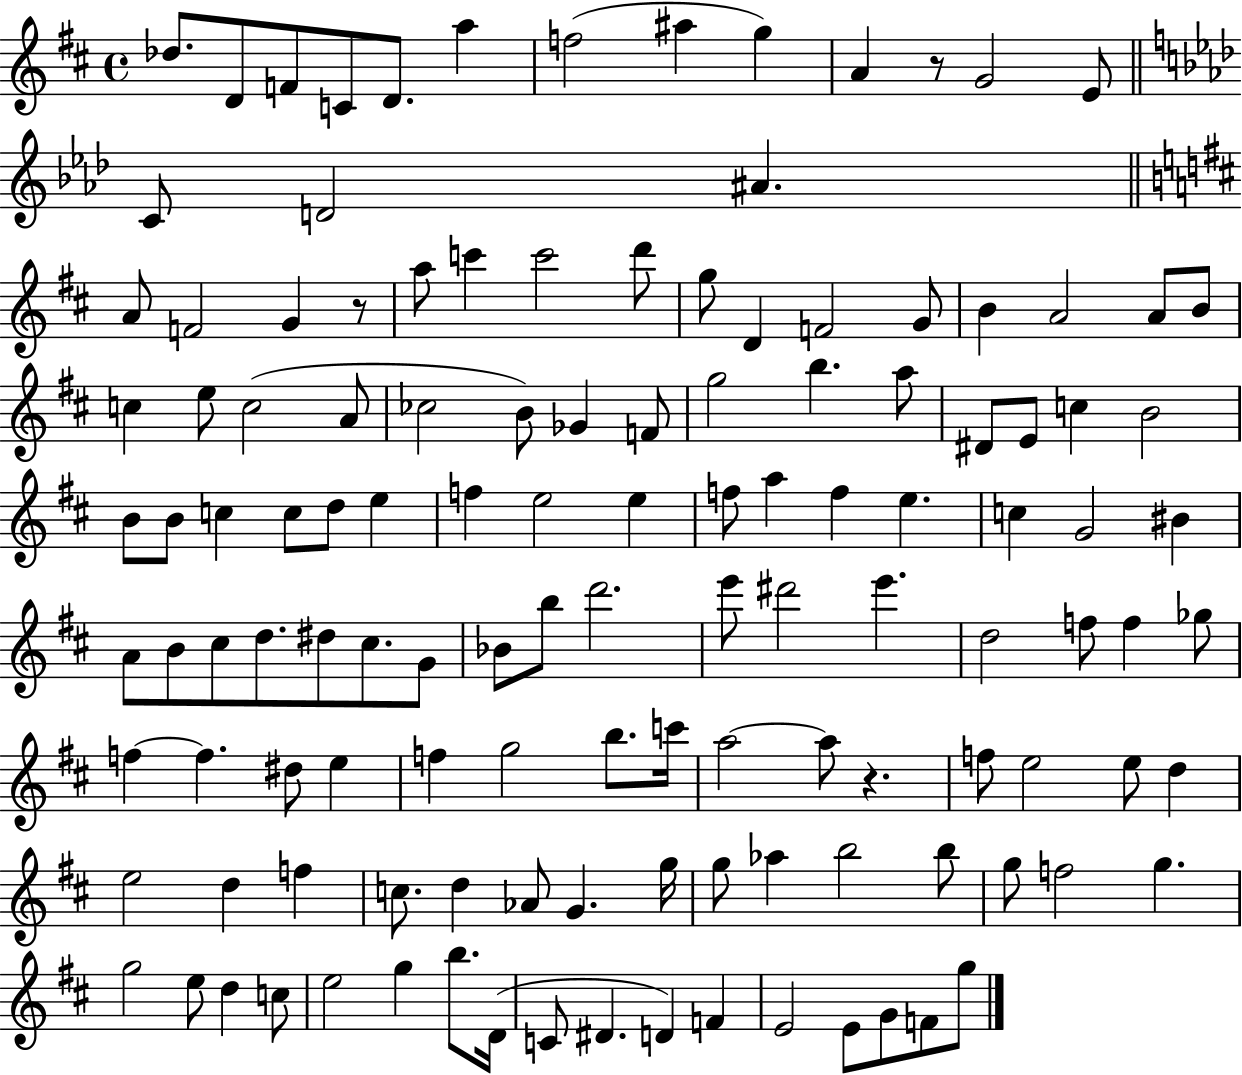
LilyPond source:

{
  \clef treble
  \time 4/4
  \defaultTimeSignature
  \key d \major
  des''8. d'8 f'8 c'8 d'8. a''4 | f''2( ais''4 g''4) | a'4 r8 g'2 e'8 | \bar "||" \break \key f \minor c'8 d'2 ais'4. | \bar "||" \break \key d \major a'8 f'2 g'4 r8 | a''8 c'''4 c'''2 d'''8 | g''8 d'4 f'2 g'8 | b'4 a'2 a'8 b'8 | \break c''4 e''8 c''2( a'8 | ces''2 b'8) ges'4 f'8 | g''2 b''4. a''8 | dis'8 e'8 c''4 b'2 | \break b'8 b'8 c''4 c''8 d''8 e''4 | f''4 e''2 e''4 | f''8 a''4 f''4 e''4. | c''4 g'2 bis'4 | \break a'8 b'8 cis''8 d''8. dis''8 cis''8. g'8 | bes'8 b''8 d'''2. | e'''8 dis'''2 e'''4. | d''2 f''8 f''4 ges''8 | \break f''4~ f''4. dis''8 e''4 | f''4 g''2 b''8. c'''16 | a''2~ a''8 r4. | f''8 e''2 e''8 d''4 | \break e''2 d''4 f''4 | c''8. d''4 aes'8 g'4. g''16 | g''8 aes''4 b''2 b''8 | g''8 f''2 g''4. | \break g''2 e''8 d''4 c''8 | e''2 g''4 b''8. d'16( | c'8 dis'4. d'4) f'4 | e'2 e'8 g'8 f'8 g''8 | \break \bar "|."
}